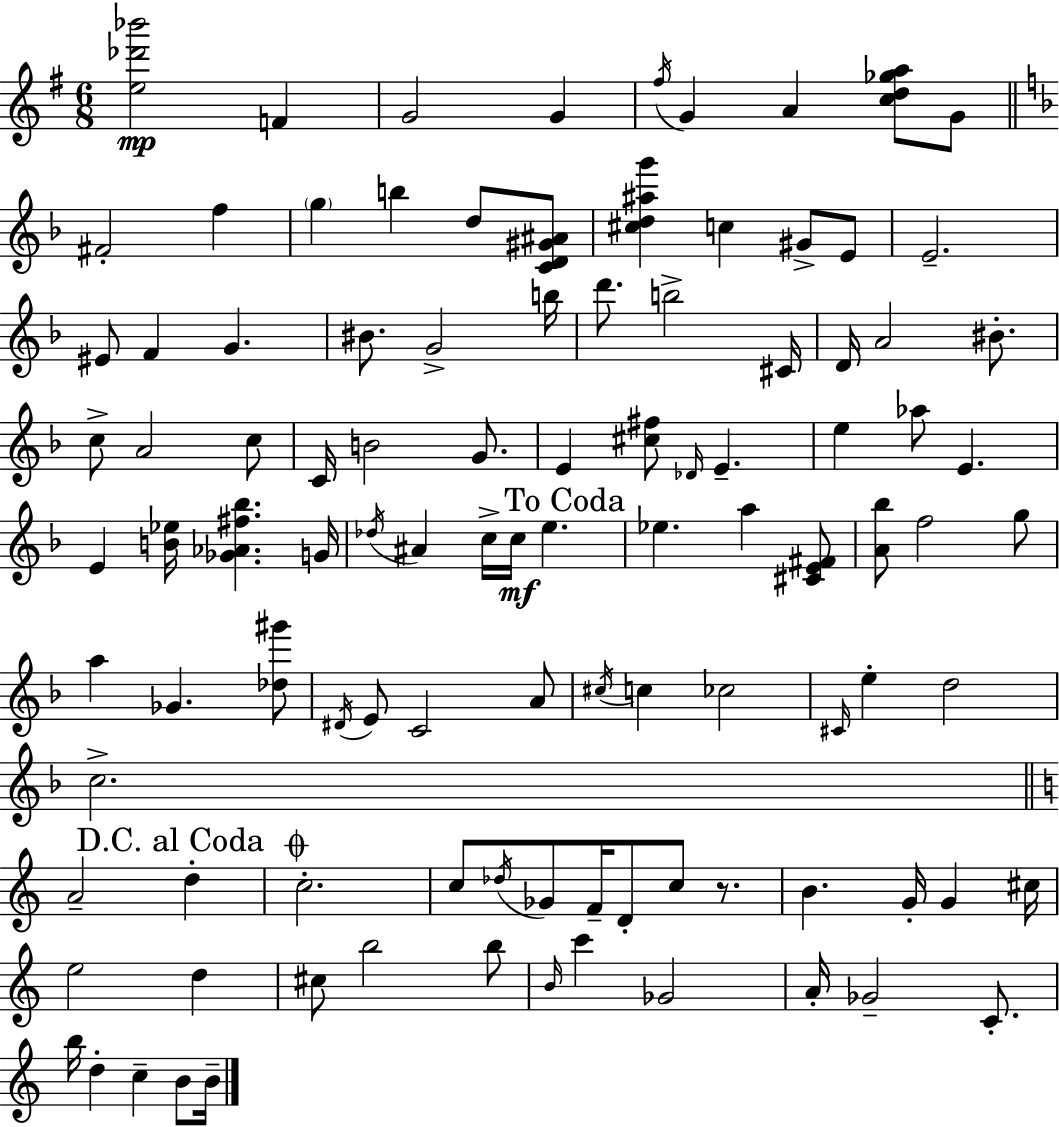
X:1
T:
M:6/8
L:1/8
K:G
!mp![e_d'_b']4 =F2 | G4 G2 | {/f/2} G2 A2 [cd_ga] =G ||
K:F
.^F4 =f2 | g2 =b2 d [CD^G^A] | [^cd^ag']2 =c2 !accent!^G E | !tenuto!E6 |
^E F2 G3 | ^B3/2 !accent!G4 =b/2 | d'3/2 !accent!=b4 ^C/2 | D/2 A4 .^B3/2 |
!accent!c A4 c | C/2 =B4 G3/2 | E2 [^c^f] {_D/2} !tenuto!E3 | e2 _a E3 |
E2 [=B_e]/2 [_G_A^f_b]3 =G/2 | {/_d/2} ^A2 !accent!c/2 !mf!c/2 e3 "^To Coda"| _e3 a2 [^C=E^F] | [Ab] f4 g |
a2 _G3 [_d^g'] | {/^D/2} E C4 A | {/^c/2} =c2 _c4 | {^C/2} .e2 d4 |
!accent!c6 ||
K:C
!tenuto!A4 .d2 "^D.C. al Coda"| !coda!.c6 | c {/_d/2} _G !tenuto!F/2 .=D c z3/2 | B3 .G/2 G2 ^c/2 |
e4 d2 | ^c b4 b | {B/2} c'2 _G4 | .A/2 !tenuto!_G4 .C3/2 |
b/2 .d2 !tenuto!c2 B !tenuto!B/2 |]